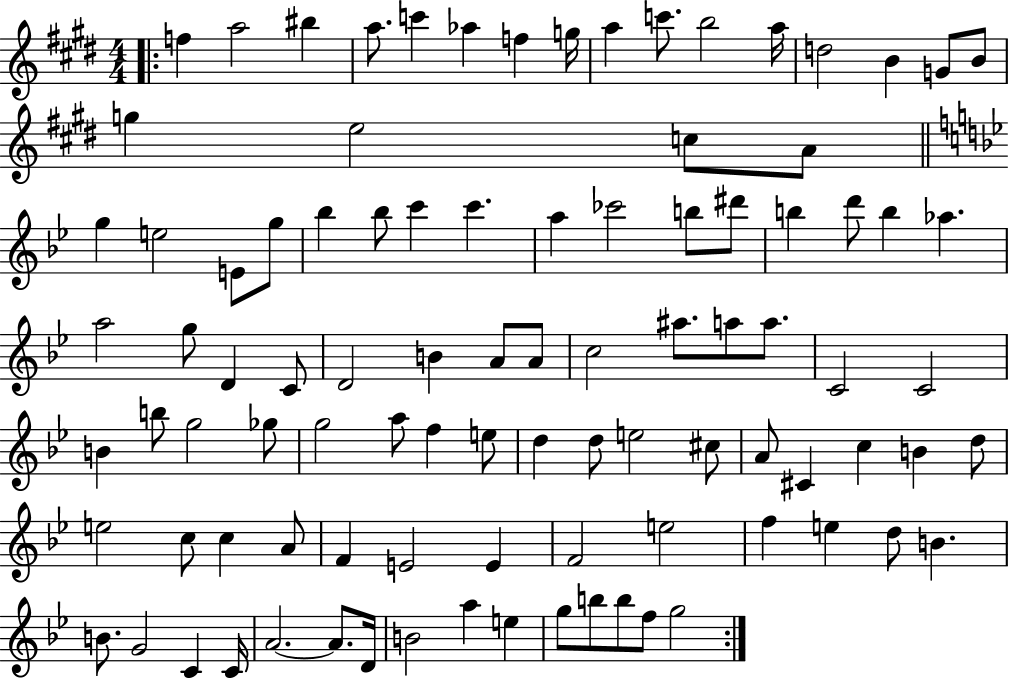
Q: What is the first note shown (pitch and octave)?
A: F5